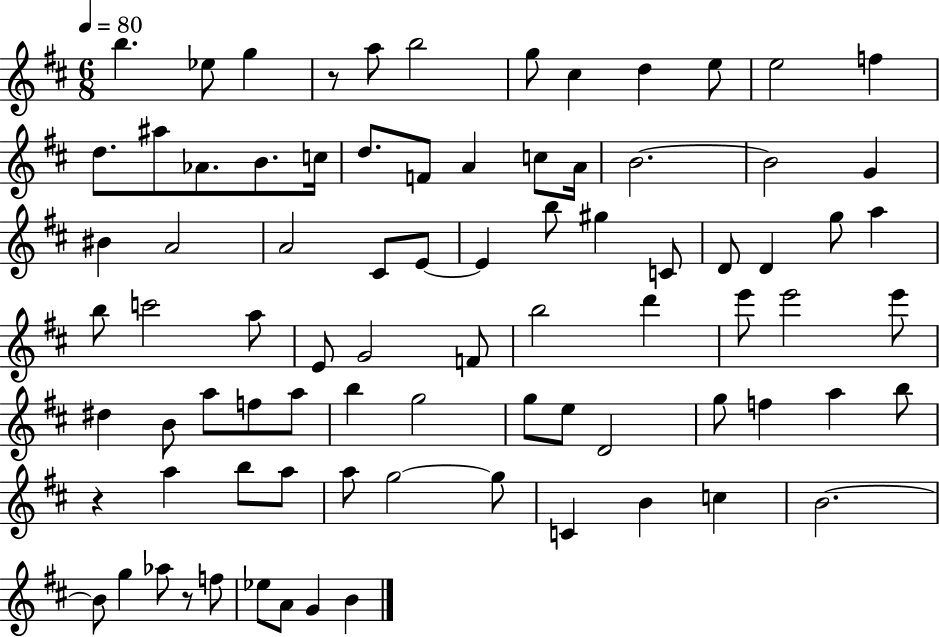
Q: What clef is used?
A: treble